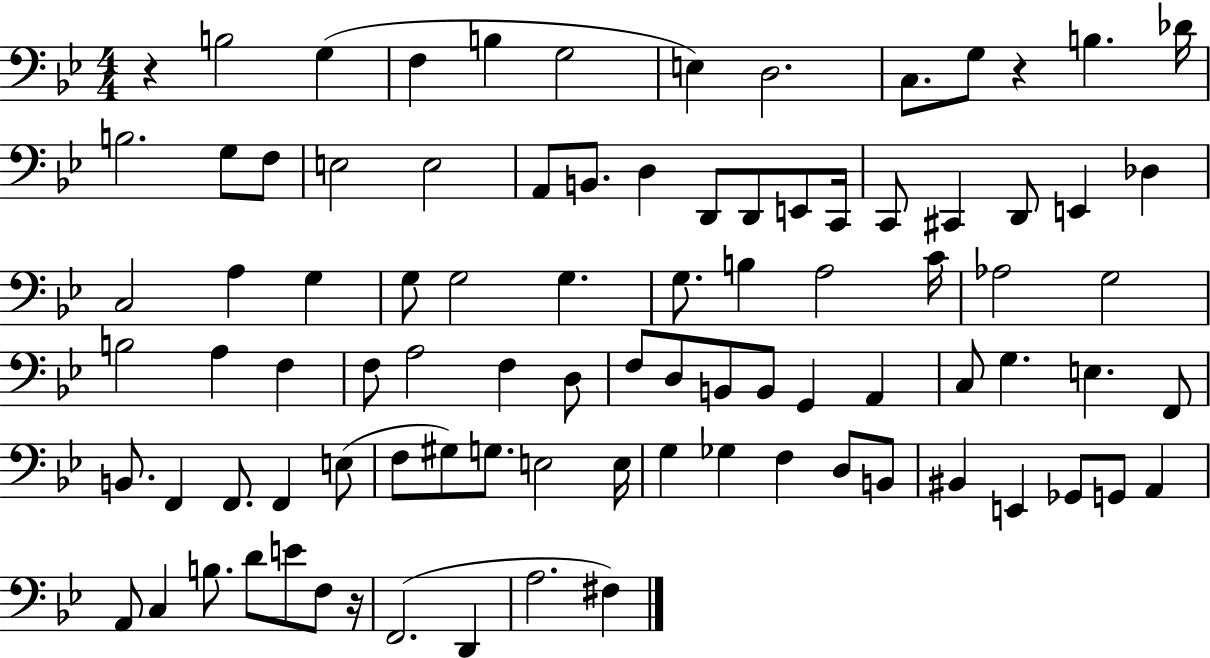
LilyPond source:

{
  \clef bass
  \numericTimeSignature
  \time 4/4
  \key bes \major
  r4 b2 g4( | f4 b4 g2 | e4) d2. | c8. g8 r4 b4. des'16 | \break b2. g8 f8 | e2 e2 | a,8 b,8. d4 d,8 d,8 e,8 c,16 | c,8 cis,4 d,8 e,4 des4 | \break c2 a4 g4 | g8 g2 g4. | g8. b4 a2 c'16 | aes2 g2 | \break b2 a4 f4 | f8 a2 f4 d8 | f8 d8 b,8 b,8 g,4 a,4 | c8 g4. e4. f,8 | \break b,8. f,4 f,8. f,4 e8( | f8 gis8) g8. e2 e16 | g4 ges4 f4 d8 b,8 | bis,4 e,4 ges,8 g,8 a,4 | \break a,8 c4 b8. d'8 e'8 f8 r16 | f,2.( d,4 | a2. fis4) | \bar "|."
}